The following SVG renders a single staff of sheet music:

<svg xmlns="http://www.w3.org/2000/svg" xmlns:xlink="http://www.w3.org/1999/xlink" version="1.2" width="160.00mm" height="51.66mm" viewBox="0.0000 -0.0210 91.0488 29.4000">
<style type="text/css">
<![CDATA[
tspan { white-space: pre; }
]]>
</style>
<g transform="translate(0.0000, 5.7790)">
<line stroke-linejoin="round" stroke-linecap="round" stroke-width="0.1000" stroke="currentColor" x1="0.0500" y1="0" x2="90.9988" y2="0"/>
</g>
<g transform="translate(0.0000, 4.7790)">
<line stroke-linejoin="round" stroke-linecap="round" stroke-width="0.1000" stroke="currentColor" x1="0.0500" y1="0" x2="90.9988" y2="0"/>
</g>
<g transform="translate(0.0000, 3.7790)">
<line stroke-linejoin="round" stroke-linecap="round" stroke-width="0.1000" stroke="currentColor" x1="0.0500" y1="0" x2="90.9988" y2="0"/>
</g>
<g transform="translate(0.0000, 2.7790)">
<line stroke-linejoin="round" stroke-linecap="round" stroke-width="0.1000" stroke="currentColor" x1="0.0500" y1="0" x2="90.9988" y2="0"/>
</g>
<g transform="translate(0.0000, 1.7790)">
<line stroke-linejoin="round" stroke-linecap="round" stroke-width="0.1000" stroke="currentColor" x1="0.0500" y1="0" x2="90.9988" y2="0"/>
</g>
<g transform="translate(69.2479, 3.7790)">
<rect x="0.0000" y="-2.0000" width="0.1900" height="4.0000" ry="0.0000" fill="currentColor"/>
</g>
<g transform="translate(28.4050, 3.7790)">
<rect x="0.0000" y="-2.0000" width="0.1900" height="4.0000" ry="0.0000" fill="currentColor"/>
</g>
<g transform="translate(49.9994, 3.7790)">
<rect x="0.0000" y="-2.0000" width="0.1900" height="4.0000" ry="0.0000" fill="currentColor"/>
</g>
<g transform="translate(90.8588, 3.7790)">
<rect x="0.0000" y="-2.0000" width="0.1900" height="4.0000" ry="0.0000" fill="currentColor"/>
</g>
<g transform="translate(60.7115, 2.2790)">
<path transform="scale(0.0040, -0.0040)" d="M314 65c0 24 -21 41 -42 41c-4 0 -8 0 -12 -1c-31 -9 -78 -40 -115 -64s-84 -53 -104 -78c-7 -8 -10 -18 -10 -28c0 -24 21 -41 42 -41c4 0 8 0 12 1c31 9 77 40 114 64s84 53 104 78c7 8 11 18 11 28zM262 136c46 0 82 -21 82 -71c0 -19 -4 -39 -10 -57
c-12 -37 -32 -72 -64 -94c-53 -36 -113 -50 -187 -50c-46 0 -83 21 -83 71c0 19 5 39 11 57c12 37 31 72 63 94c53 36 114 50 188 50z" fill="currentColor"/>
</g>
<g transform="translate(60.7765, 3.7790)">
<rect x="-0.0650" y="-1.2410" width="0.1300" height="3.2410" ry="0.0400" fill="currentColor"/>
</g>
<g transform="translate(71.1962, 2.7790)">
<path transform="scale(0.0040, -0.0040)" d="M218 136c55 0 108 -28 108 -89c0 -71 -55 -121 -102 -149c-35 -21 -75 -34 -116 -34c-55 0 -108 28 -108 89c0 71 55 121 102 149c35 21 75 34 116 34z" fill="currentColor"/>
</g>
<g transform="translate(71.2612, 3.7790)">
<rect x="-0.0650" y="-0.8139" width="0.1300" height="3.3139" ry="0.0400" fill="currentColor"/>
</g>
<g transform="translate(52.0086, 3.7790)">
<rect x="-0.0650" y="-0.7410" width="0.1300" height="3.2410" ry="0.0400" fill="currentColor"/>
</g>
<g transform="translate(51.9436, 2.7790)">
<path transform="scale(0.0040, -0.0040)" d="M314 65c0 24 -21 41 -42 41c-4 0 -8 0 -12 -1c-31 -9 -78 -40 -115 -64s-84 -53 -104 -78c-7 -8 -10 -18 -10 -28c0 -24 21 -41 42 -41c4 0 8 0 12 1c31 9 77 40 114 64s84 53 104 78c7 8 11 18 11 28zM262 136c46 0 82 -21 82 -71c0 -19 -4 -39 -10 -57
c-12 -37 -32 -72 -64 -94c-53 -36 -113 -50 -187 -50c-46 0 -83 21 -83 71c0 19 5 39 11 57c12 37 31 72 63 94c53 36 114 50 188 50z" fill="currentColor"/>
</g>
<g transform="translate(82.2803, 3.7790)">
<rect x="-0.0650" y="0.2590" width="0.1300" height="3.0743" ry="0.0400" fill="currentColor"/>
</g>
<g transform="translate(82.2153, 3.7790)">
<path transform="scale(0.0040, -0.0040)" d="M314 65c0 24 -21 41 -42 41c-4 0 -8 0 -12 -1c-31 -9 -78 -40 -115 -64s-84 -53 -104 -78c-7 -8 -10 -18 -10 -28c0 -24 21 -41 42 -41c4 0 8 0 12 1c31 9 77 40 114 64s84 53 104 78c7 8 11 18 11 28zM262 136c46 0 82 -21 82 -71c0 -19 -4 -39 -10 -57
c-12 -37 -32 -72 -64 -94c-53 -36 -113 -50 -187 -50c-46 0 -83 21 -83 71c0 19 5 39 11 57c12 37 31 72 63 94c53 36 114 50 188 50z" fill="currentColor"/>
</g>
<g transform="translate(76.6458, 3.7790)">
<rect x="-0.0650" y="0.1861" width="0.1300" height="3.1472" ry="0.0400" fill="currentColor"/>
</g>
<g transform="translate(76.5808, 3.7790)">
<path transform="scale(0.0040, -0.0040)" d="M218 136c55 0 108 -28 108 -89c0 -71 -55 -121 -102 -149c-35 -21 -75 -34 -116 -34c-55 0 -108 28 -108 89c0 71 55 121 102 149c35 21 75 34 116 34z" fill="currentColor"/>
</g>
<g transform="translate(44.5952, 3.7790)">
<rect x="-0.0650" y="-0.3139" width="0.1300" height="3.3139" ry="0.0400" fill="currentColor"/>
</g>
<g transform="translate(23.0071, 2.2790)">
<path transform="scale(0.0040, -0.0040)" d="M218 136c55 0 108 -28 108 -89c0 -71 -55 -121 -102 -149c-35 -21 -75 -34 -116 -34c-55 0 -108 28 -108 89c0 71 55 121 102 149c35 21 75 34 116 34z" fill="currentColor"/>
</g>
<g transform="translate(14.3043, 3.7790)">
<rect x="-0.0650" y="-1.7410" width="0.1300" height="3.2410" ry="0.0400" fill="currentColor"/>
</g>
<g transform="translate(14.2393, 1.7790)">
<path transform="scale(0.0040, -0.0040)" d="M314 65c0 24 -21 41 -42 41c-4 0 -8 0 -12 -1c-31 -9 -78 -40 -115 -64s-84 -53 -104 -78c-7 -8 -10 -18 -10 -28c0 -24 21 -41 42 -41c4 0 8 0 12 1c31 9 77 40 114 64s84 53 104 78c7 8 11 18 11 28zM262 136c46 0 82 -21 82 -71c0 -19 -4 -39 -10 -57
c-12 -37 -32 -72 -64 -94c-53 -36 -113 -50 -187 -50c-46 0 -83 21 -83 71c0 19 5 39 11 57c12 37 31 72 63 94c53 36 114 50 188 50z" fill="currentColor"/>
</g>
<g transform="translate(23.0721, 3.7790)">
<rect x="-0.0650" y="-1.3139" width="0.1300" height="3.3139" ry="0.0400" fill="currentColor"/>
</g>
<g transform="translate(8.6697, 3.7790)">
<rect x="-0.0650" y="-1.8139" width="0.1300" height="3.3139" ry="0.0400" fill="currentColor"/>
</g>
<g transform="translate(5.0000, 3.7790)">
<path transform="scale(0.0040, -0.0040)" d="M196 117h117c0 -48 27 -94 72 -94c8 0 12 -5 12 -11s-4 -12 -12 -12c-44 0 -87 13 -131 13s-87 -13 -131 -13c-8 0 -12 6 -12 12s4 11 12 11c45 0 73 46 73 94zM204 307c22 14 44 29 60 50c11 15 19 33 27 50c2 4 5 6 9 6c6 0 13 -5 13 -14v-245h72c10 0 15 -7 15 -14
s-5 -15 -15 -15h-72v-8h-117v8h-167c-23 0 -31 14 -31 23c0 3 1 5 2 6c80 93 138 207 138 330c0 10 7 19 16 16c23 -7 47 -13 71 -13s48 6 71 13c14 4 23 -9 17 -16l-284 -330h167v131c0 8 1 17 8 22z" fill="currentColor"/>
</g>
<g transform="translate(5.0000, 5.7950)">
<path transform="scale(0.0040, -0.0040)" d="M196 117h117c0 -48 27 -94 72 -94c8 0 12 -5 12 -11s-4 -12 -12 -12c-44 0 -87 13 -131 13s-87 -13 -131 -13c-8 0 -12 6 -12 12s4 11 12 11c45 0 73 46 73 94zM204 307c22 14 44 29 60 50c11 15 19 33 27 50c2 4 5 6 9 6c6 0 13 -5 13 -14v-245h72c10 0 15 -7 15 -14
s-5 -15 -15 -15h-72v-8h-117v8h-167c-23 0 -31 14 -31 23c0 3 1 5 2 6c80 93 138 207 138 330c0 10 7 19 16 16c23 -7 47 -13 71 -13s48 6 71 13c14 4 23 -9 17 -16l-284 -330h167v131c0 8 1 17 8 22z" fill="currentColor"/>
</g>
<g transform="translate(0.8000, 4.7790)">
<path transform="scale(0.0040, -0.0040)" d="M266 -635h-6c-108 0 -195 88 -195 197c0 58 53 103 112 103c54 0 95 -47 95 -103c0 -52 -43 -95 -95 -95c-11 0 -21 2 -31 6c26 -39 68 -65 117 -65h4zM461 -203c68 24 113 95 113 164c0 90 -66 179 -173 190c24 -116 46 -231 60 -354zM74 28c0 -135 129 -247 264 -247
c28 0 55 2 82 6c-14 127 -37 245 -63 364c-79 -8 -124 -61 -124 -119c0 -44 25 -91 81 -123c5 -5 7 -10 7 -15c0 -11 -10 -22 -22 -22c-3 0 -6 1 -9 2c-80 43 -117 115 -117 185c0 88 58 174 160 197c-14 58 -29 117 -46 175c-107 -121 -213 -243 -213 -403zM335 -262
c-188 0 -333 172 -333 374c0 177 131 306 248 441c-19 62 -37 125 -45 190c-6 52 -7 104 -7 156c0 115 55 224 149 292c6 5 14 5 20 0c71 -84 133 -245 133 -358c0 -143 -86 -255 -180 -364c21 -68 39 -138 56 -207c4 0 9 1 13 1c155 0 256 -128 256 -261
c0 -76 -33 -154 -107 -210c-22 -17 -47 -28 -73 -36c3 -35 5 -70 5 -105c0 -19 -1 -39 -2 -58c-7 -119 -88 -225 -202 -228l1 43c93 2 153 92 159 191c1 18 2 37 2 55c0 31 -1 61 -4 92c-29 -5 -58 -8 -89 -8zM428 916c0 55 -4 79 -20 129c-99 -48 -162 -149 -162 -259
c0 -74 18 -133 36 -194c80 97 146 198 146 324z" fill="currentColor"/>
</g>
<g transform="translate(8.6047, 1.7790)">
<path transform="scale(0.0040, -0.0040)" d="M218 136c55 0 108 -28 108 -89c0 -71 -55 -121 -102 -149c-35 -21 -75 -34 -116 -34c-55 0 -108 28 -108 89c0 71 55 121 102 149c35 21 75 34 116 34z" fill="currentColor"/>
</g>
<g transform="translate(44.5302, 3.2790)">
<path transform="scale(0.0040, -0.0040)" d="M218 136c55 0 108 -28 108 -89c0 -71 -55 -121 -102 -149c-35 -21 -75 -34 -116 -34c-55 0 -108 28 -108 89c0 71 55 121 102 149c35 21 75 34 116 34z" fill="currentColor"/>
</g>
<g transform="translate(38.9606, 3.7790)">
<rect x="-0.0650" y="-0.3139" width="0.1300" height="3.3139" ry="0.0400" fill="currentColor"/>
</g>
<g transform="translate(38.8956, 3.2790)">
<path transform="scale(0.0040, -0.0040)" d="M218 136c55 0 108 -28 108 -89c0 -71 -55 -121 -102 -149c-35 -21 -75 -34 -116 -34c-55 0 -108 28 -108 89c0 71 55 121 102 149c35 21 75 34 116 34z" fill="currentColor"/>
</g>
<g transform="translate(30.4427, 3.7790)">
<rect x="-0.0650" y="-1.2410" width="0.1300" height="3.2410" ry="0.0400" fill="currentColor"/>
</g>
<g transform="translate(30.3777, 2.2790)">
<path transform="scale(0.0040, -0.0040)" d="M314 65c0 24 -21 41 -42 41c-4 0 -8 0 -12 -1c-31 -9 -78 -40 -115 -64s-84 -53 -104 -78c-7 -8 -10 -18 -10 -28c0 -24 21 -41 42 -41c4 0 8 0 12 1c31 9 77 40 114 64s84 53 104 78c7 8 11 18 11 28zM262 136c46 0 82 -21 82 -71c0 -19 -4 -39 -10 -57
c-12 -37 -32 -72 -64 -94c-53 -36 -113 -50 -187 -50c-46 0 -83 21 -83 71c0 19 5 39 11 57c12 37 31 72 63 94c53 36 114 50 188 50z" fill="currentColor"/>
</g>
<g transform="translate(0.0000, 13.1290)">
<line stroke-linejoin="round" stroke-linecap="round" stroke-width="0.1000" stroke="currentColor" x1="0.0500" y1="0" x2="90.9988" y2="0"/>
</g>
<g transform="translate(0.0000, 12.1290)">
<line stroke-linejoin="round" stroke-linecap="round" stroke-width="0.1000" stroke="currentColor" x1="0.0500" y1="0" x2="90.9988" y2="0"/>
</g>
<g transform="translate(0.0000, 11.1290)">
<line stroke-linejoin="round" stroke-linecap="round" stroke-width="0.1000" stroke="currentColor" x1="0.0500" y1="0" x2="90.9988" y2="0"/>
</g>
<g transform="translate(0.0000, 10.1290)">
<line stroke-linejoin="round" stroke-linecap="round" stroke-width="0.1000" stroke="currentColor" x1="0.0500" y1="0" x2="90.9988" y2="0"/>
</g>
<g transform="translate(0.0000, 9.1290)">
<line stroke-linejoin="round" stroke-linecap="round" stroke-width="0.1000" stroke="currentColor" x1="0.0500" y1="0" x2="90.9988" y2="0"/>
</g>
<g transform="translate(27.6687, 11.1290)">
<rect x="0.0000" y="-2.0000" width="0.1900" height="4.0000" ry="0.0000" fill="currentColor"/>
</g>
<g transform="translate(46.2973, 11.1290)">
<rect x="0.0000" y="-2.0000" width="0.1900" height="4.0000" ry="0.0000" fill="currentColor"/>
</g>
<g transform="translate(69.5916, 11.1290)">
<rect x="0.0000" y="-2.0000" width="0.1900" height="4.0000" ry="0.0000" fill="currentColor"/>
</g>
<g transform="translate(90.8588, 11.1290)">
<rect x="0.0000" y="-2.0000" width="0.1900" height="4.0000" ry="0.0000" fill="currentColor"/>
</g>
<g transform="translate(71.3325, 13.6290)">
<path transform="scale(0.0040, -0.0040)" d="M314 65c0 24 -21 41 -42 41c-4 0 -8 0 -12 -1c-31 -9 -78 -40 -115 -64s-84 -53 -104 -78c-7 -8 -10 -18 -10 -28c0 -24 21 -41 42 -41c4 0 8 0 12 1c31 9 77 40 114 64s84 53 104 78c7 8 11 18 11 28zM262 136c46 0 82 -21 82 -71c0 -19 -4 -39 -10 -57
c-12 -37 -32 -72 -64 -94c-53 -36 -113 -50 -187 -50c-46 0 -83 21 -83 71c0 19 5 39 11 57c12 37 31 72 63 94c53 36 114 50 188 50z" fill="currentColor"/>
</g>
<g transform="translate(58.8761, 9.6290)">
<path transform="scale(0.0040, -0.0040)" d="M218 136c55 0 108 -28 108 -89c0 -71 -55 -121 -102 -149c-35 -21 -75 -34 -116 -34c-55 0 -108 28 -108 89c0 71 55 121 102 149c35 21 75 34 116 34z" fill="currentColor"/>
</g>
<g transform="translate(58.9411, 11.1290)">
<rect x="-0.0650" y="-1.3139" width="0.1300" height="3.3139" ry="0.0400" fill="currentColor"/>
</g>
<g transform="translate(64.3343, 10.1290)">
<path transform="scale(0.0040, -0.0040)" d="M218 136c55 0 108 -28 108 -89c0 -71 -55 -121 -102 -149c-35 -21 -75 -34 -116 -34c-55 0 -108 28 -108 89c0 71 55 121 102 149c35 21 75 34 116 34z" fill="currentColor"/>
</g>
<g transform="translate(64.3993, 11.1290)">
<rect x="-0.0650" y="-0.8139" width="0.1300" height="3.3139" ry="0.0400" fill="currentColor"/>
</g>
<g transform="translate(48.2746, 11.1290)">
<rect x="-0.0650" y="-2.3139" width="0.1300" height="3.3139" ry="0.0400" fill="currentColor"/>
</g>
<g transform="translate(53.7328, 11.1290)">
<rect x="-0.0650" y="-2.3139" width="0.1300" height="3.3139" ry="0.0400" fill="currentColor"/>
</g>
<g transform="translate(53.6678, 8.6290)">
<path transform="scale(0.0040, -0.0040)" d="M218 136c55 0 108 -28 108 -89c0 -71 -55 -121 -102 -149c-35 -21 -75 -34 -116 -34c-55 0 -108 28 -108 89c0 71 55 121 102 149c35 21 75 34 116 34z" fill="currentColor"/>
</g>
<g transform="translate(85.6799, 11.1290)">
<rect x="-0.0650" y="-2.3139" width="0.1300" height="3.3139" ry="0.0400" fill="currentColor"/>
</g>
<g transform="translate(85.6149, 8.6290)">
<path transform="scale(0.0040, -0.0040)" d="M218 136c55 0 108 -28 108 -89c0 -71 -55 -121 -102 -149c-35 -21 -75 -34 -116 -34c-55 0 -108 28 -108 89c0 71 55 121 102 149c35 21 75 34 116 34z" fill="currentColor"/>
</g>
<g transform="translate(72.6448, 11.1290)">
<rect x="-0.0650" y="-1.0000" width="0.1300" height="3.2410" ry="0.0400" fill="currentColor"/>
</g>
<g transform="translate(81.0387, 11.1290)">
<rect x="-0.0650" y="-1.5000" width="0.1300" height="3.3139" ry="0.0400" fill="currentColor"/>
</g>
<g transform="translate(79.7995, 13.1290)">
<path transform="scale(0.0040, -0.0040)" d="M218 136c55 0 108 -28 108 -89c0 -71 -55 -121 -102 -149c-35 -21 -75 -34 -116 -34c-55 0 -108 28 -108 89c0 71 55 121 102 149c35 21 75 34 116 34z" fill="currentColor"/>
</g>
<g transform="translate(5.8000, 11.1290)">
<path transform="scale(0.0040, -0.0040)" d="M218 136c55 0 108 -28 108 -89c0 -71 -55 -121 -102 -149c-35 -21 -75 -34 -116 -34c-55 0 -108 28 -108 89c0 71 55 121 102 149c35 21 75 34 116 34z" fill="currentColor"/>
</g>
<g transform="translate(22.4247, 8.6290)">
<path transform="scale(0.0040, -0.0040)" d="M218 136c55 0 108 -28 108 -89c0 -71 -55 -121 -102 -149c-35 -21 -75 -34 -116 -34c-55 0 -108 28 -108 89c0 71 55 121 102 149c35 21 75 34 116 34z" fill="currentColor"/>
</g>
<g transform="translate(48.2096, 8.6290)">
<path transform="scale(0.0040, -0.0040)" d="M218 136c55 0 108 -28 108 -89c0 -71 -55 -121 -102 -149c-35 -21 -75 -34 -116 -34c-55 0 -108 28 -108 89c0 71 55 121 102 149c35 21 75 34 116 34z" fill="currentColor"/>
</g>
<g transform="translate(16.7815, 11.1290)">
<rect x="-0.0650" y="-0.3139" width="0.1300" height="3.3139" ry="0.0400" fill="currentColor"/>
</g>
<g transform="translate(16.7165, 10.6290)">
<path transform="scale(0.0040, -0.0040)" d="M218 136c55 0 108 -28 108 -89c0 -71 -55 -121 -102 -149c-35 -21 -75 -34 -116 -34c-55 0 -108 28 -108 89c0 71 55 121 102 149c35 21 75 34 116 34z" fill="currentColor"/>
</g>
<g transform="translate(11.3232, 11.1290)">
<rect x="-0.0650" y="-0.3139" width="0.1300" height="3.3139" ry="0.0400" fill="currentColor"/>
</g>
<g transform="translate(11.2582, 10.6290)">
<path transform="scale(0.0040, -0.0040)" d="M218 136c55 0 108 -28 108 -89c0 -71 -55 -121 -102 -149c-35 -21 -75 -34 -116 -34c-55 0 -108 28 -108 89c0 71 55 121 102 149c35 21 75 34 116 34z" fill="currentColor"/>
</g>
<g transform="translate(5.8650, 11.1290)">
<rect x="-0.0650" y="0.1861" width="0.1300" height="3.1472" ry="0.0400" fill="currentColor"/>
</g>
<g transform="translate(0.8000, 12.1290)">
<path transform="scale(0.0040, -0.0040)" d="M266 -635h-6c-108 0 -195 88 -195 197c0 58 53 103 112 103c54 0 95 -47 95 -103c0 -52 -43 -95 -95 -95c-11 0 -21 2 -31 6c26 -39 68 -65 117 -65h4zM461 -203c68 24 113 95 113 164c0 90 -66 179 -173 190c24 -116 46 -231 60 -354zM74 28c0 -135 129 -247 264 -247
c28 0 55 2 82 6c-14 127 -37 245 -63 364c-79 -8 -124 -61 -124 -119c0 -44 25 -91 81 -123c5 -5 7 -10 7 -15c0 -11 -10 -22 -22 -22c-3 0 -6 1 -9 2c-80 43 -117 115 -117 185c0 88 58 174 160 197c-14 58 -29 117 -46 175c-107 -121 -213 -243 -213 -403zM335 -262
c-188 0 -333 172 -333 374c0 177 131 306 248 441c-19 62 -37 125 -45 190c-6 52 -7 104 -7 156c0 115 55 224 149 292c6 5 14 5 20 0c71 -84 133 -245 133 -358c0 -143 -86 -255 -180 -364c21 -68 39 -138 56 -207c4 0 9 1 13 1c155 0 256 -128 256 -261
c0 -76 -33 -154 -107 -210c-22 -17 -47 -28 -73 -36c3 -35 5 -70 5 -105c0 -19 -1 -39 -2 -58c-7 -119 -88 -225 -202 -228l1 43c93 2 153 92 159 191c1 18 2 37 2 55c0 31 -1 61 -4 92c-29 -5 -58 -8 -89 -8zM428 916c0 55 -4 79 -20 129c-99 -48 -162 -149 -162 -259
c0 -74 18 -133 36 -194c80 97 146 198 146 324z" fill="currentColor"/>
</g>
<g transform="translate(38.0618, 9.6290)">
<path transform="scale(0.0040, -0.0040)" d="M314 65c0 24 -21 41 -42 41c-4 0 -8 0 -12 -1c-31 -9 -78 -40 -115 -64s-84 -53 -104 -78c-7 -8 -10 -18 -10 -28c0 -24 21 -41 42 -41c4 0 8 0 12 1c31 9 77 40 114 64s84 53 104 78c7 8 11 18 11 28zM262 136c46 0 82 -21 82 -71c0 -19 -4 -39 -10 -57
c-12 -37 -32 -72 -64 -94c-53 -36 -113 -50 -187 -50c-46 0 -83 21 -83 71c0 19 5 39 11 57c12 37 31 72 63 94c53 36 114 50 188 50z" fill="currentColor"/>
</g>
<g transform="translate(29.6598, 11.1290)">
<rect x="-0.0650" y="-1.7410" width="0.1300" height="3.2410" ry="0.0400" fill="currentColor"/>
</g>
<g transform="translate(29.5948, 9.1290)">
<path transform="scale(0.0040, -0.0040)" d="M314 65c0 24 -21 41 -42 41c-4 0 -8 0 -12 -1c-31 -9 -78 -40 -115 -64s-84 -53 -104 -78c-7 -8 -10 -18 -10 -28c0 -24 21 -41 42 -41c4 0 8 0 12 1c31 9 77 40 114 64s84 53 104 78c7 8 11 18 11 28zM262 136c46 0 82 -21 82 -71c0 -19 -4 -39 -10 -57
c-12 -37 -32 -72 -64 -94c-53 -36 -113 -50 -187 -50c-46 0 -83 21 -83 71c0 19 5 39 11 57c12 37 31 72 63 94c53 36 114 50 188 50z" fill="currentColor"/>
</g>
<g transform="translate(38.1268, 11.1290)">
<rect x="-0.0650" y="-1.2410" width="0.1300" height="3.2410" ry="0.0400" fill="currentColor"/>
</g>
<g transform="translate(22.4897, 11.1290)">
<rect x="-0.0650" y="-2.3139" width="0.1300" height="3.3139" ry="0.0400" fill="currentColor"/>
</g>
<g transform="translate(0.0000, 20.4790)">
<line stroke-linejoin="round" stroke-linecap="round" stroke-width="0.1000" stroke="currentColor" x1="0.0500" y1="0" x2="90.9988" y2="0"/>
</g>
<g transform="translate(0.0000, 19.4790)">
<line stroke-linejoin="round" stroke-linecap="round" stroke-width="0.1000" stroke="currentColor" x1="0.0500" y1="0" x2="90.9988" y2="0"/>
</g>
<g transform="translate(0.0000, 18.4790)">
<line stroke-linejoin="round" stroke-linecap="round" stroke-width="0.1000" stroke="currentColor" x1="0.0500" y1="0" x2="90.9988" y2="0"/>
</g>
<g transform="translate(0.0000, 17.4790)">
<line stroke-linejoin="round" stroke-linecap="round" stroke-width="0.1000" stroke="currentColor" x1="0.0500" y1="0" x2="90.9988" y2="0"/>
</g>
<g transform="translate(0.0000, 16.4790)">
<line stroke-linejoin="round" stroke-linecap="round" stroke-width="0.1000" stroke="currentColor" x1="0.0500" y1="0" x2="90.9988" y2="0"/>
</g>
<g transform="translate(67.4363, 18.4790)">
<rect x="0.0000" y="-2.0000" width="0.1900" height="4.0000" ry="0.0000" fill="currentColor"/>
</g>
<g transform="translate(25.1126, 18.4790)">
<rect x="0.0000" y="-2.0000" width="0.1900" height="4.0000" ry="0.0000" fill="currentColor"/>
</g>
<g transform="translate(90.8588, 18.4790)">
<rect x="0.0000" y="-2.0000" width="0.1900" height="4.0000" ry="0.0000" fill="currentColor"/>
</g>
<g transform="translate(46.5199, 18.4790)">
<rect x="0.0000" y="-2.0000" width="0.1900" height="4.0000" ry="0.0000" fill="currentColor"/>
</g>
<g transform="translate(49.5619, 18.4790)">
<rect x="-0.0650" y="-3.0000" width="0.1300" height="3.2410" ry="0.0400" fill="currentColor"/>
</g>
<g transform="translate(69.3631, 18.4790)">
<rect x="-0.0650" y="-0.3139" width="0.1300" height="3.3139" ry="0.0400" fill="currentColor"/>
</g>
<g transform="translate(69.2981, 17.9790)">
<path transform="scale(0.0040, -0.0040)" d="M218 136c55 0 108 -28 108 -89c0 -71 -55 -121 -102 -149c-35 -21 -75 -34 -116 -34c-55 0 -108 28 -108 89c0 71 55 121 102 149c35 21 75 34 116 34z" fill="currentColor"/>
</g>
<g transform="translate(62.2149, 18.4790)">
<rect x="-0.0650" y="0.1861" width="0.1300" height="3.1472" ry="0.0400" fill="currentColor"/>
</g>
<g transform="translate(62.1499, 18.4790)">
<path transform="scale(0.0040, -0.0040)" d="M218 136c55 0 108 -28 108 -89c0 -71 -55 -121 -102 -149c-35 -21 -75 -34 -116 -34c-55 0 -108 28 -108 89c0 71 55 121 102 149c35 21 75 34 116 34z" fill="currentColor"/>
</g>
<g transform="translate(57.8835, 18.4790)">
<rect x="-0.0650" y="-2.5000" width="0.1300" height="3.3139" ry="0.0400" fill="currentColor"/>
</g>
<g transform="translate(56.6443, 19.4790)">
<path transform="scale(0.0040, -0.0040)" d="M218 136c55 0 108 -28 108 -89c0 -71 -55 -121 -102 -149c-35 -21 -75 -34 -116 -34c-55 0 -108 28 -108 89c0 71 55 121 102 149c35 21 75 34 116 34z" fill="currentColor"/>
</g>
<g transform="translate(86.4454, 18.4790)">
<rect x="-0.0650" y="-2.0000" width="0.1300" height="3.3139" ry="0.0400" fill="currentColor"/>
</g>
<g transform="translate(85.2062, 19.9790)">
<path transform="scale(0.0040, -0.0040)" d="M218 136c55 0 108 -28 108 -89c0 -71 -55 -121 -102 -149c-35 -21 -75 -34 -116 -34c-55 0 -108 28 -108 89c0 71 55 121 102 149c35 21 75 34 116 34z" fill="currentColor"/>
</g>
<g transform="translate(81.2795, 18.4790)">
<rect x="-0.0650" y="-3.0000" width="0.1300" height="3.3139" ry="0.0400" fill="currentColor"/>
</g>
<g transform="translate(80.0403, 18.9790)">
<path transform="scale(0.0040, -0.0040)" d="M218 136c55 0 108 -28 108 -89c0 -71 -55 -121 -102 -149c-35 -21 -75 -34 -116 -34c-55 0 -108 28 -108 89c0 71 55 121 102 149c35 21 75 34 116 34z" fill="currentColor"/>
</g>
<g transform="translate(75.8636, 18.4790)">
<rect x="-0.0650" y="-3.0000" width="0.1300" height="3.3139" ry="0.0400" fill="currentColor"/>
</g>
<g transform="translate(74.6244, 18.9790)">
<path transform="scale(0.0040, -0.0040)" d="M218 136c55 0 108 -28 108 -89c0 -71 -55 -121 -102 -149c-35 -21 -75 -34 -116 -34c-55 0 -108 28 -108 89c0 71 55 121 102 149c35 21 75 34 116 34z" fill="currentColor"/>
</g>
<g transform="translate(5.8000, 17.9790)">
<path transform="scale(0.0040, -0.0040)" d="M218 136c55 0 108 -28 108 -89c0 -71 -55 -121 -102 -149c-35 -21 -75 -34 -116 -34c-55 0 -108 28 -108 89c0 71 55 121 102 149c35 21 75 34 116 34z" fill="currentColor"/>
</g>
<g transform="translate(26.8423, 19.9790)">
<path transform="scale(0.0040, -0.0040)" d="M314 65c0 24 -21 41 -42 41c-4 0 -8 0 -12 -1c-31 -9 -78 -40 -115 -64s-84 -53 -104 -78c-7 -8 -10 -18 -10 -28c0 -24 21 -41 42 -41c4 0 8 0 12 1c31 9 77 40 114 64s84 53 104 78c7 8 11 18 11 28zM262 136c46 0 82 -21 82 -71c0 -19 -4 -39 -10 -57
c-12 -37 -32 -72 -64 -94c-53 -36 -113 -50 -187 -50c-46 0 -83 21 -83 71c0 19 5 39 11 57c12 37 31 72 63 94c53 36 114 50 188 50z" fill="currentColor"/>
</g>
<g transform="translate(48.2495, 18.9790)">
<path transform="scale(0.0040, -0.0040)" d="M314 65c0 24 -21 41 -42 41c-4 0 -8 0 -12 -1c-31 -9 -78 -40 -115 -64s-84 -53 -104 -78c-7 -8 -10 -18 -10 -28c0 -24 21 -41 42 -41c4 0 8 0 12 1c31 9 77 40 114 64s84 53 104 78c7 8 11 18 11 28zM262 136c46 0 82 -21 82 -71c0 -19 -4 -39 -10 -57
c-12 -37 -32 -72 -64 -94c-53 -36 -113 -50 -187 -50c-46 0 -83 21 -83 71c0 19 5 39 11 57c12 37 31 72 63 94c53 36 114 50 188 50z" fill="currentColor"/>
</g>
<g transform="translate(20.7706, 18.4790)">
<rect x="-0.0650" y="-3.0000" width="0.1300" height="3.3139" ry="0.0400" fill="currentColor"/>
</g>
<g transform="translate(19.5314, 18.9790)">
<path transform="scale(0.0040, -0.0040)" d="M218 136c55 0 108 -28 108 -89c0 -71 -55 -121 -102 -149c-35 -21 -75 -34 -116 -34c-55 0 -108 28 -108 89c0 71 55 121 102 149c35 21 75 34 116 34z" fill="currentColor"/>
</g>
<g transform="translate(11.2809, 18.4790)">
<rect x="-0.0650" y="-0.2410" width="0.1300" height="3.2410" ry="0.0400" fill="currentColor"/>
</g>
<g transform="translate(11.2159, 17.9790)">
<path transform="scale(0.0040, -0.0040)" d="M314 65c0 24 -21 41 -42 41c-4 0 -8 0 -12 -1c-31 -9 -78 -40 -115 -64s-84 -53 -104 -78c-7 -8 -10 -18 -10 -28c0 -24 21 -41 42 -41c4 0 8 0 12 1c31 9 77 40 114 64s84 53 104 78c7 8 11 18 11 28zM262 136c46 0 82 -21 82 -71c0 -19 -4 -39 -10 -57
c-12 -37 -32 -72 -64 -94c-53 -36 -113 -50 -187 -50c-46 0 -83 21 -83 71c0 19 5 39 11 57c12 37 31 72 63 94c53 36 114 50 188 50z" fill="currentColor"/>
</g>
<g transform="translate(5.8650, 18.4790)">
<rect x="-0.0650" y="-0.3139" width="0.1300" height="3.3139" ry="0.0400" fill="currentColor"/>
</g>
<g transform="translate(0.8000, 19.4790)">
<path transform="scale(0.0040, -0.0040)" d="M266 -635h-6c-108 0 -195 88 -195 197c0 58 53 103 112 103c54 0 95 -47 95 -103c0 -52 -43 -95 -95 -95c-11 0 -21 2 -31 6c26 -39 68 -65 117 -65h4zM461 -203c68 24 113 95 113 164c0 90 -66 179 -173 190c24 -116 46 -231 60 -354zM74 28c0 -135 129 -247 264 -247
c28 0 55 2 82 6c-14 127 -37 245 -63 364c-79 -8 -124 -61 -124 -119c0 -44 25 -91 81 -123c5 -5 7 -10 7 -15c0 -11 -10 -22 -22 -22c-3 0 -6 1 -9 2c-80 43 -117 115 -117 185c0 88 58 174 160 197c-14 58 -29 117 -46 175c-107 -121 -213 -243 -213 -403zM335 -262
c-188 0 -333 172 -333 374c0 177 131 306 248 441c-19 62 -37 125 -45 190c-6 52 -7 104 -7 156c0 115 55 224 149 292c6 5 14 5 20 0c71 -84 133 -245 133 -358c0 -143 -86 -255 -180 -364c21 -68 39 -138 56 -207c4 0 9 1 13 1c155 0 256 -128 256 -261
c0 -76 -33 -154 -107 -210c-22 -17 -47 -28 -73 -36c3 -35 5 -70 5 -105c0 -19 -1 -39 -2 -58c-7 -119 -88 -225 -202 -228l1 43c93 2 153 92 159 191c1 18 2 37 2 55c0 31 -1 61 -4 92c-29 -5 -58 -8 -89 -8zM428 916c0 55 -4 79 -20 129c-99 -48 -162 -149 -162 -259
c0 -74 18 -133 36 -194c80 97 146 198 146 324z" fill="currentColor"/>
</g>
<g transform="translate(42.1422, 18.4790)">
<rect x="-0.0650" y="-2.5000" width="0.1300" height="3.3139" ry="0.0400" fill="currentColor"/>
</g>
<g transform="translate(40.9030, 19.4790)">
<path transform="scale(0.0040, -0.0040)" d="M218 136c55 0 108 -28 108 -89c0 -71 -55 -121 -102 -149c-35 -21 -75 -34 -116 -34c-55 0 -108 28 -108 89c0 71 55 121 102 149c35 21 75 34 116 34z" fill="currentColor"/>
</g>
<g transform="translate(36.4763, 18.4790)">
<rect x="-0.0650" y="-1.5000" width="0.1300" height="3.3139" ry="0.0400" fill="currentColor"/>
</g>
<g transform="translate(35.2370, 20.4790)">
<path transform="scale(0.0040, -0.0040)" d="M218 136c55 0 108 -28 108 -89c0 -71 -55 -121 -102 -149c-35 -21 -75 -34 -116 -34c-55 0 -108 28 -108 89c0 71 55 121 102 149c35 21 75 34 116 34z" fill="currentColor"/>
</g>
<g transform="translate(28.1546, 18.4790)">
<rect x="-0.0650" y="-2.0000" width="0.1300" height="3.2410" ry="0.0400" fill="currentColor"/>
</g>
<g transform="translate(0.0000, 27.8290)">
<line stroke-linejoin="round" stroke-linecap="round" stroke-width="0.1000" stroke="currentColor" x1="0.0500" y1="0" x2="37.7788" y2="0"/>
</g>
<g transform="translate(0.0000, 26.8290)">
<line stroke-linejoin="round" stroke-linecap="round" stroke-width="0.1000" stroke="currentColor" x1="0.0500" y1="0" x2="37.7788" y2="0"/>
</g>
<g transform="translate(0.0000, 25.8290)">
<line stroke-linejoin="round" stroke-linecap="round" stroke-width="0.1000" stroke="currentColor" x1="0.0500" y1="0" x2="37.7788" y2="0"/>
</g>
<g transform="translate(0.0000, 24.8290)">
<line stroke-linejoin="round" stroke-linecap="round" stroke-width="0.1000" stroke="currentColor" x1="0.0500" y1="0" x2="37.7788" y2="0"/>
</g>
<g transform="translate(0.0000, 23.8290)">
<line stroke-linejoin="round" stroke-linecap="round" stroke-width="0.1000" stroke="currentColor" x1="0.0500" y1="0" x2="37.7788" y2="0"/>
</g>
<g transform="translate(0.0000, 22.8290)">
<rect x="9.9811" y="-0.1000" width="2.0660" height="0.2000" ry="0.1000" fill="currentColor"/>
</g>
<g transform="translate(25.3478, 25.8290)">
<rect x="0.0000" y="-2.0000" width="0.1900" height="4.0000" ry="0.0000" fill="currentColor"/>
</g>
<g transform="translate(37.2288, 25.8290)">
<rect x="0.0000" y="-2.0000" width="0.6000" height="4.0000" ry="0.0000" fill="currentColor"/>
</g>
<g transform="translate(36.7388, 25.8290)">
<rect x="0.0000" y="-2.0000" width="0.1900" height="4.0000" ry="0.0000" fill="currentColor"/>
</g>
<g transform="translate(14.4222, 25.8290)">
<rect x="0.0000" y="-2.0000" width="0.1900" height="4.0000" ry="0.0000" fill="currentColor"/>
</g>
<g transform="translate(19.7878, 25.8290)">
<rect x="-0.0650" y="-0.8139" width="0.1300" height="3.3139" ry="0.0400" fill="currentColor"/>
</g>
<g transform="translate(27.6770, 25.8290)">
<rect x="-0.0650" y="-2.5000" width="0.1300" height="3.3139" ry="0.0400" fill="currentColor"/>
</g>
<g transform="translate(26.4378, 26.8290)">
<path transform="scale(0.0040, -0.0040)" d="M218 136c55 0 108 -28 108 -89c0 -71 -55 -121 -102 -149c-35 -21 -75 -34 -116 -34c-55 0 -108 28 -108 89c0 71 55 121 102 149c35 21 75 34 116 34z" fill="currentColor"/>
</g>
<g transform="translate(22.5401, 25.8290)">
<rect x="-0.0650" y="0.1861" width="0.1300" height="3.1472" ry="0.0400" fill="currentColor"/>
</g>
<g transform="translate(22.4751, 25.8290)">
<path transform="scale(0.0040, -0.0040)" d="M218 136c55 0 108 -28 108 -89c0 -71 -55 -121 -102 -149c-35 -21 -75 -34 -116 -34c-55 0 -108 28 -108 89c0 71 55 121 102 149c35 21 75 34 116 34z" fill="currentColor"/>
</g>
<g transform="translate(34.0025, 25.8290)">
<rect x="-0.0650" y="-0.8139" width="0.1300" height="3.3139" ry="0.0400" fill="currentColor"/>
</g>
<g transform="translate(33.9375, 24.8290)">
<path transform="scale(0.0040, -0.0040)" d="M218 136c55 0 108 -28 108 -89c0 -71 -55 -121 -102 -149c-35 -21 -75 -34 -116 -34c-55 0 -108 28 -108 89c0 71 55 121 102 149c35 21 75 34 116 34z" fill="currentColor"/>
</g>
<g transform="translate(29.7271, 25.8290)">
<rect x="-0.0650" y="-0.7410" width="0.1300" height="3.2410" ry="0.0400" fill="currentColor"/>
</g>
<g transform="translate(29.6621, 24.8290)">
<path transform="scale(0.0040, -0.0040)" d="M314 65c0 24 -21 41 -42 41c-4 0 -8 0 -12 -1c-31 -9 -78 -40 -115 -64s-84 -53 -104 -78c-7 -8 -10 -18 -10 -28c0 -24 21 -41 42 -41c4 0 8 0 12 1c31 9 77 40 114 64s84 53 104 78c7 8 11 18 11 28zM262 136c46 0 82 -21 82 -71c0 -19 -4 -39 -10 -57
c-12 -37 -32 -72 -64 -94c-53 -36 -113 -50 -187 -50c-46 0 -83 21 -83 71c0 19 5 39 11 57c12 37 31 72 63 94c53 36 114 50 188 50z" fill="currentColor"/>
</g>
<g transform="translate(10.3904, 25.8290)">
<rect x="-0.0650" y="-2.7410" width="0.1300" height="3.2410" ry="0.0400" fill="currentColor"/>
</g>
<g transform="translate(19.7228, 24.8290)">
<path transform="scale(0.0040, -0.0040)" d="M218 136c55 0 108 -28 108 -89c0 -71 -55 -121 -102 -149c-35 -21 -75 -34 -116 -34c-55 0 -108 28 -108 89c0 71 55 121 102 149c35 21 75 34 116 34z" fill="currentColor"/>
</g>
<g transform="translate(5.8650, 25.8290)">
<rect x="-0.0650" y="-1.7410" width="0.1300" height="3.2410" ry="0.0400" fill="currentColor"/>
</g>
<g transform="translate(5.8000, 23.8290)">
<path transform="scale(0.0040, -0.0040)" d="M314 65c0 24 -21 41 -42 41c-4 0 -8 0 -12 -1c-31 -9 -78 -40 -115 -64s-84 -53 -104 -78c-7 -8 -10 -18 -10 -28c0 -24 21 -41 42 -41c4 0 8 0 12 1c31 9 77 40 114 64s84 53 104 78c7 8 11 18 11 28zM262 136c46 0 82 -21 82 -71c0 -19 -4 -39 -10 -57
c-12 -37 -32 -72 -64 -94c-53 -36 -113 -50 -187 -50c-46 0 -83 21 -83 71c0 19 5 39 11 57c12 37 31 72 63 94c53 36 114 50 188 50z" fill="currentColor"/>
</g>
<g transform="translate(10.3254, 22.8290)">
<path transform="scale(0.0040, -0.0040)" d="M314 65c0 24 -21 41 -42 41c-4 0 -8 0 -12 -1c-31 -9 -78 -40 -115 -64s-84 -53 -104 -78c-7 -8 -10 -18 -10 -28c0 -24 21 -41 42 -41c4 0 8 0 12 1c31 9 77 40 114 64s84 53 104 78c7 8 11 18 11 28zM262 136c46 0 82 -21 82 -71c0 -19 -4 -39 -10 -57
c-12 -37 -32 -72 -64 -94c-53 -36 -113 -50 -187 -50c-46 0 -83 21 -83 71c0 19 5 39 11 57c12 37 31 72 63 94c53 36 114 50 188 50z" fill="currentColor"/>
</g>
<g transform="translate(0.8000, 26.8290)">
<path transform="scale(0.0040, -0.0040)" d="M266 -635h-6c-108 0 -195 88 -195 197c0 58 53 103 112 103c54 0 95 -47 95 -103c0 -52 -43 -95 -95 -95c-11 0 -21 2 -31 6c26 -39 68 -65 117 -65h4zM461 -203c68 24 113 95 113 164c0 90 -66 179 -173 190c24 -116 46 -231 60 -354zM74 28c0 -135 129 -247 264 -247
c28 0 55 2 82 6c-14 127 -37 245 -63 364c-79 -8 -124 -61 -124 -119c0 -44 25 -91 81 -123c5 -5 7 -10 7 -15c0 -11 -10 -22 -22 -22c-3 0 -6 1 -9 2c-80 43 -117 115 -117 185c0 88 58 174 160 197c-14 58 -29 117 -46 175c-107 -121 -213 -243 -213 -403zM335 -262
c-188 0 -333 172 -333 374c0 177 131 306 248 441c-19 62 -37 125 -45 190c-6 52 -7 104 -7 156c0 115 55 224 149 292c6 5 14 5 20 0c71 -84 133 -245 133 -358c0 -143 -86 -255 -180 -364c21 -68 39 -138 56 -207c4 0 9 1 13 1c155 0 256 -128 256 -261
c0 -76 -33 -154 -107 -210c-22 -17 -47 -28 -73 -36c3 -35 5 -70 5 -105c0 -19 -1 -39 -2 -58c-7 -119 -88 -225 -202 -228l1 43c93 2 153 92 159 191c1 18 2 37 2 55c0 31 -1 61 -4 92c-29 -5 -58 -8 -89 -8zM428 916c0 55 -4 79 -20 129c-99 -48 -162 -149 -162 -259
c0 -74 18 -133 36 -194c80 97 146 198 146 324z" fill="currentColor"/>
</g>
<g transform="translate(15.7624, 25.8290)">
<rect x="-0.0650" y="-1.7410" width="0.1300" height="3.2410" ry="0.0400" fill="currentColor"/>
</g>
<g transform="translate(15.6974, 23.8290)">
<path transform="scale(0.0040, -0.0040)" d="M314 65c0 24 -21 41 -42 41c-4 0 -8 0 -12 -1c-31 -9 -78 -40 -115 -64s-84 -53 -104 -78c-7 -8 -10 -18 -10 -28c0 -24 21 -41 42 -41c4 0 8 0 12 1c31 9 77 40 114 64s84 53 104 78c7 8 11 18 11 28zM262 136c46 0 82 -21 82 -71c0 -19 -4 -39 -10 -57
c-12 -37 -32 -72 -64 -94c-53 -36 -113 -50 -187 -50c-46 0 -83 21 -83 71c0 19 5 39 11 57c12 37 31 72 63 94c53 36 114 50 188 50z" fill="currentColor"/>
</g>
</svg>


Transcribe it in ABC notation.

X:1
T:
M:4/4
L:1/8
K:C
f2 f4 e2 | e4 c2 c2 | d4 e4 | d2 B2 B4 |
B2 c2 c2 g2 | f4 e4 | g2 g2 e2 d2 | D4 E2 g2 |
c2 c4 A2 | F4 E2 G2 | A4 G2 B2 | c2 A2 A2 F2 |
f4 a4 | f4 d2 B2 | G2 d4 d2 |]